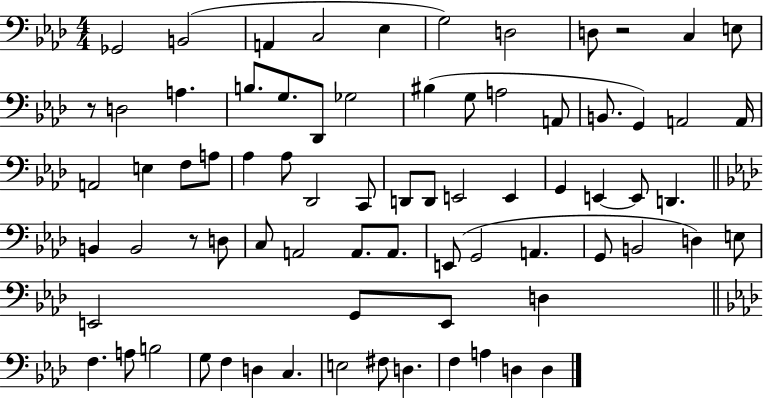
X:1
T:
M:4/4
L:1/8
K:Ab clef=bass
_G,,4 (=B,,4 | =A,,2 C,4 E,2 | G,4) =D,4 | =D, z4 C,2 =E, |
z =D,4 =A,3 | =B,3/2 G,3/2 D,, _G,4 | (^B,2 G, =A,4 =A,, | =B,,3/2 G,,2) =A,,4 =A,,/2 |
=A,,4 =E,2 F, =A, | A,2 A, D,,4 C,, | =D,, =D,, =E,,4 =E,,2 | G,,2 =E,,2- =E,, =D,,3 ||
K:Ab clef=bass
=B,,2 =B,,4 z =D, | C, =A,,4 =A,,3/2 =A,,3/2 | (=E,, G,,4 =A,,3 | G,, =B,,4 =D,2) =E, |
=E,,4 G,, =E,, =D,2 ||
K:Ab clef=bass
F,3 =A, =B,4 | G, F,2 =D,2 C,3 | =E,4 ^F, =D,3 | F,2 =A,2 =D,2 =D,2 |]